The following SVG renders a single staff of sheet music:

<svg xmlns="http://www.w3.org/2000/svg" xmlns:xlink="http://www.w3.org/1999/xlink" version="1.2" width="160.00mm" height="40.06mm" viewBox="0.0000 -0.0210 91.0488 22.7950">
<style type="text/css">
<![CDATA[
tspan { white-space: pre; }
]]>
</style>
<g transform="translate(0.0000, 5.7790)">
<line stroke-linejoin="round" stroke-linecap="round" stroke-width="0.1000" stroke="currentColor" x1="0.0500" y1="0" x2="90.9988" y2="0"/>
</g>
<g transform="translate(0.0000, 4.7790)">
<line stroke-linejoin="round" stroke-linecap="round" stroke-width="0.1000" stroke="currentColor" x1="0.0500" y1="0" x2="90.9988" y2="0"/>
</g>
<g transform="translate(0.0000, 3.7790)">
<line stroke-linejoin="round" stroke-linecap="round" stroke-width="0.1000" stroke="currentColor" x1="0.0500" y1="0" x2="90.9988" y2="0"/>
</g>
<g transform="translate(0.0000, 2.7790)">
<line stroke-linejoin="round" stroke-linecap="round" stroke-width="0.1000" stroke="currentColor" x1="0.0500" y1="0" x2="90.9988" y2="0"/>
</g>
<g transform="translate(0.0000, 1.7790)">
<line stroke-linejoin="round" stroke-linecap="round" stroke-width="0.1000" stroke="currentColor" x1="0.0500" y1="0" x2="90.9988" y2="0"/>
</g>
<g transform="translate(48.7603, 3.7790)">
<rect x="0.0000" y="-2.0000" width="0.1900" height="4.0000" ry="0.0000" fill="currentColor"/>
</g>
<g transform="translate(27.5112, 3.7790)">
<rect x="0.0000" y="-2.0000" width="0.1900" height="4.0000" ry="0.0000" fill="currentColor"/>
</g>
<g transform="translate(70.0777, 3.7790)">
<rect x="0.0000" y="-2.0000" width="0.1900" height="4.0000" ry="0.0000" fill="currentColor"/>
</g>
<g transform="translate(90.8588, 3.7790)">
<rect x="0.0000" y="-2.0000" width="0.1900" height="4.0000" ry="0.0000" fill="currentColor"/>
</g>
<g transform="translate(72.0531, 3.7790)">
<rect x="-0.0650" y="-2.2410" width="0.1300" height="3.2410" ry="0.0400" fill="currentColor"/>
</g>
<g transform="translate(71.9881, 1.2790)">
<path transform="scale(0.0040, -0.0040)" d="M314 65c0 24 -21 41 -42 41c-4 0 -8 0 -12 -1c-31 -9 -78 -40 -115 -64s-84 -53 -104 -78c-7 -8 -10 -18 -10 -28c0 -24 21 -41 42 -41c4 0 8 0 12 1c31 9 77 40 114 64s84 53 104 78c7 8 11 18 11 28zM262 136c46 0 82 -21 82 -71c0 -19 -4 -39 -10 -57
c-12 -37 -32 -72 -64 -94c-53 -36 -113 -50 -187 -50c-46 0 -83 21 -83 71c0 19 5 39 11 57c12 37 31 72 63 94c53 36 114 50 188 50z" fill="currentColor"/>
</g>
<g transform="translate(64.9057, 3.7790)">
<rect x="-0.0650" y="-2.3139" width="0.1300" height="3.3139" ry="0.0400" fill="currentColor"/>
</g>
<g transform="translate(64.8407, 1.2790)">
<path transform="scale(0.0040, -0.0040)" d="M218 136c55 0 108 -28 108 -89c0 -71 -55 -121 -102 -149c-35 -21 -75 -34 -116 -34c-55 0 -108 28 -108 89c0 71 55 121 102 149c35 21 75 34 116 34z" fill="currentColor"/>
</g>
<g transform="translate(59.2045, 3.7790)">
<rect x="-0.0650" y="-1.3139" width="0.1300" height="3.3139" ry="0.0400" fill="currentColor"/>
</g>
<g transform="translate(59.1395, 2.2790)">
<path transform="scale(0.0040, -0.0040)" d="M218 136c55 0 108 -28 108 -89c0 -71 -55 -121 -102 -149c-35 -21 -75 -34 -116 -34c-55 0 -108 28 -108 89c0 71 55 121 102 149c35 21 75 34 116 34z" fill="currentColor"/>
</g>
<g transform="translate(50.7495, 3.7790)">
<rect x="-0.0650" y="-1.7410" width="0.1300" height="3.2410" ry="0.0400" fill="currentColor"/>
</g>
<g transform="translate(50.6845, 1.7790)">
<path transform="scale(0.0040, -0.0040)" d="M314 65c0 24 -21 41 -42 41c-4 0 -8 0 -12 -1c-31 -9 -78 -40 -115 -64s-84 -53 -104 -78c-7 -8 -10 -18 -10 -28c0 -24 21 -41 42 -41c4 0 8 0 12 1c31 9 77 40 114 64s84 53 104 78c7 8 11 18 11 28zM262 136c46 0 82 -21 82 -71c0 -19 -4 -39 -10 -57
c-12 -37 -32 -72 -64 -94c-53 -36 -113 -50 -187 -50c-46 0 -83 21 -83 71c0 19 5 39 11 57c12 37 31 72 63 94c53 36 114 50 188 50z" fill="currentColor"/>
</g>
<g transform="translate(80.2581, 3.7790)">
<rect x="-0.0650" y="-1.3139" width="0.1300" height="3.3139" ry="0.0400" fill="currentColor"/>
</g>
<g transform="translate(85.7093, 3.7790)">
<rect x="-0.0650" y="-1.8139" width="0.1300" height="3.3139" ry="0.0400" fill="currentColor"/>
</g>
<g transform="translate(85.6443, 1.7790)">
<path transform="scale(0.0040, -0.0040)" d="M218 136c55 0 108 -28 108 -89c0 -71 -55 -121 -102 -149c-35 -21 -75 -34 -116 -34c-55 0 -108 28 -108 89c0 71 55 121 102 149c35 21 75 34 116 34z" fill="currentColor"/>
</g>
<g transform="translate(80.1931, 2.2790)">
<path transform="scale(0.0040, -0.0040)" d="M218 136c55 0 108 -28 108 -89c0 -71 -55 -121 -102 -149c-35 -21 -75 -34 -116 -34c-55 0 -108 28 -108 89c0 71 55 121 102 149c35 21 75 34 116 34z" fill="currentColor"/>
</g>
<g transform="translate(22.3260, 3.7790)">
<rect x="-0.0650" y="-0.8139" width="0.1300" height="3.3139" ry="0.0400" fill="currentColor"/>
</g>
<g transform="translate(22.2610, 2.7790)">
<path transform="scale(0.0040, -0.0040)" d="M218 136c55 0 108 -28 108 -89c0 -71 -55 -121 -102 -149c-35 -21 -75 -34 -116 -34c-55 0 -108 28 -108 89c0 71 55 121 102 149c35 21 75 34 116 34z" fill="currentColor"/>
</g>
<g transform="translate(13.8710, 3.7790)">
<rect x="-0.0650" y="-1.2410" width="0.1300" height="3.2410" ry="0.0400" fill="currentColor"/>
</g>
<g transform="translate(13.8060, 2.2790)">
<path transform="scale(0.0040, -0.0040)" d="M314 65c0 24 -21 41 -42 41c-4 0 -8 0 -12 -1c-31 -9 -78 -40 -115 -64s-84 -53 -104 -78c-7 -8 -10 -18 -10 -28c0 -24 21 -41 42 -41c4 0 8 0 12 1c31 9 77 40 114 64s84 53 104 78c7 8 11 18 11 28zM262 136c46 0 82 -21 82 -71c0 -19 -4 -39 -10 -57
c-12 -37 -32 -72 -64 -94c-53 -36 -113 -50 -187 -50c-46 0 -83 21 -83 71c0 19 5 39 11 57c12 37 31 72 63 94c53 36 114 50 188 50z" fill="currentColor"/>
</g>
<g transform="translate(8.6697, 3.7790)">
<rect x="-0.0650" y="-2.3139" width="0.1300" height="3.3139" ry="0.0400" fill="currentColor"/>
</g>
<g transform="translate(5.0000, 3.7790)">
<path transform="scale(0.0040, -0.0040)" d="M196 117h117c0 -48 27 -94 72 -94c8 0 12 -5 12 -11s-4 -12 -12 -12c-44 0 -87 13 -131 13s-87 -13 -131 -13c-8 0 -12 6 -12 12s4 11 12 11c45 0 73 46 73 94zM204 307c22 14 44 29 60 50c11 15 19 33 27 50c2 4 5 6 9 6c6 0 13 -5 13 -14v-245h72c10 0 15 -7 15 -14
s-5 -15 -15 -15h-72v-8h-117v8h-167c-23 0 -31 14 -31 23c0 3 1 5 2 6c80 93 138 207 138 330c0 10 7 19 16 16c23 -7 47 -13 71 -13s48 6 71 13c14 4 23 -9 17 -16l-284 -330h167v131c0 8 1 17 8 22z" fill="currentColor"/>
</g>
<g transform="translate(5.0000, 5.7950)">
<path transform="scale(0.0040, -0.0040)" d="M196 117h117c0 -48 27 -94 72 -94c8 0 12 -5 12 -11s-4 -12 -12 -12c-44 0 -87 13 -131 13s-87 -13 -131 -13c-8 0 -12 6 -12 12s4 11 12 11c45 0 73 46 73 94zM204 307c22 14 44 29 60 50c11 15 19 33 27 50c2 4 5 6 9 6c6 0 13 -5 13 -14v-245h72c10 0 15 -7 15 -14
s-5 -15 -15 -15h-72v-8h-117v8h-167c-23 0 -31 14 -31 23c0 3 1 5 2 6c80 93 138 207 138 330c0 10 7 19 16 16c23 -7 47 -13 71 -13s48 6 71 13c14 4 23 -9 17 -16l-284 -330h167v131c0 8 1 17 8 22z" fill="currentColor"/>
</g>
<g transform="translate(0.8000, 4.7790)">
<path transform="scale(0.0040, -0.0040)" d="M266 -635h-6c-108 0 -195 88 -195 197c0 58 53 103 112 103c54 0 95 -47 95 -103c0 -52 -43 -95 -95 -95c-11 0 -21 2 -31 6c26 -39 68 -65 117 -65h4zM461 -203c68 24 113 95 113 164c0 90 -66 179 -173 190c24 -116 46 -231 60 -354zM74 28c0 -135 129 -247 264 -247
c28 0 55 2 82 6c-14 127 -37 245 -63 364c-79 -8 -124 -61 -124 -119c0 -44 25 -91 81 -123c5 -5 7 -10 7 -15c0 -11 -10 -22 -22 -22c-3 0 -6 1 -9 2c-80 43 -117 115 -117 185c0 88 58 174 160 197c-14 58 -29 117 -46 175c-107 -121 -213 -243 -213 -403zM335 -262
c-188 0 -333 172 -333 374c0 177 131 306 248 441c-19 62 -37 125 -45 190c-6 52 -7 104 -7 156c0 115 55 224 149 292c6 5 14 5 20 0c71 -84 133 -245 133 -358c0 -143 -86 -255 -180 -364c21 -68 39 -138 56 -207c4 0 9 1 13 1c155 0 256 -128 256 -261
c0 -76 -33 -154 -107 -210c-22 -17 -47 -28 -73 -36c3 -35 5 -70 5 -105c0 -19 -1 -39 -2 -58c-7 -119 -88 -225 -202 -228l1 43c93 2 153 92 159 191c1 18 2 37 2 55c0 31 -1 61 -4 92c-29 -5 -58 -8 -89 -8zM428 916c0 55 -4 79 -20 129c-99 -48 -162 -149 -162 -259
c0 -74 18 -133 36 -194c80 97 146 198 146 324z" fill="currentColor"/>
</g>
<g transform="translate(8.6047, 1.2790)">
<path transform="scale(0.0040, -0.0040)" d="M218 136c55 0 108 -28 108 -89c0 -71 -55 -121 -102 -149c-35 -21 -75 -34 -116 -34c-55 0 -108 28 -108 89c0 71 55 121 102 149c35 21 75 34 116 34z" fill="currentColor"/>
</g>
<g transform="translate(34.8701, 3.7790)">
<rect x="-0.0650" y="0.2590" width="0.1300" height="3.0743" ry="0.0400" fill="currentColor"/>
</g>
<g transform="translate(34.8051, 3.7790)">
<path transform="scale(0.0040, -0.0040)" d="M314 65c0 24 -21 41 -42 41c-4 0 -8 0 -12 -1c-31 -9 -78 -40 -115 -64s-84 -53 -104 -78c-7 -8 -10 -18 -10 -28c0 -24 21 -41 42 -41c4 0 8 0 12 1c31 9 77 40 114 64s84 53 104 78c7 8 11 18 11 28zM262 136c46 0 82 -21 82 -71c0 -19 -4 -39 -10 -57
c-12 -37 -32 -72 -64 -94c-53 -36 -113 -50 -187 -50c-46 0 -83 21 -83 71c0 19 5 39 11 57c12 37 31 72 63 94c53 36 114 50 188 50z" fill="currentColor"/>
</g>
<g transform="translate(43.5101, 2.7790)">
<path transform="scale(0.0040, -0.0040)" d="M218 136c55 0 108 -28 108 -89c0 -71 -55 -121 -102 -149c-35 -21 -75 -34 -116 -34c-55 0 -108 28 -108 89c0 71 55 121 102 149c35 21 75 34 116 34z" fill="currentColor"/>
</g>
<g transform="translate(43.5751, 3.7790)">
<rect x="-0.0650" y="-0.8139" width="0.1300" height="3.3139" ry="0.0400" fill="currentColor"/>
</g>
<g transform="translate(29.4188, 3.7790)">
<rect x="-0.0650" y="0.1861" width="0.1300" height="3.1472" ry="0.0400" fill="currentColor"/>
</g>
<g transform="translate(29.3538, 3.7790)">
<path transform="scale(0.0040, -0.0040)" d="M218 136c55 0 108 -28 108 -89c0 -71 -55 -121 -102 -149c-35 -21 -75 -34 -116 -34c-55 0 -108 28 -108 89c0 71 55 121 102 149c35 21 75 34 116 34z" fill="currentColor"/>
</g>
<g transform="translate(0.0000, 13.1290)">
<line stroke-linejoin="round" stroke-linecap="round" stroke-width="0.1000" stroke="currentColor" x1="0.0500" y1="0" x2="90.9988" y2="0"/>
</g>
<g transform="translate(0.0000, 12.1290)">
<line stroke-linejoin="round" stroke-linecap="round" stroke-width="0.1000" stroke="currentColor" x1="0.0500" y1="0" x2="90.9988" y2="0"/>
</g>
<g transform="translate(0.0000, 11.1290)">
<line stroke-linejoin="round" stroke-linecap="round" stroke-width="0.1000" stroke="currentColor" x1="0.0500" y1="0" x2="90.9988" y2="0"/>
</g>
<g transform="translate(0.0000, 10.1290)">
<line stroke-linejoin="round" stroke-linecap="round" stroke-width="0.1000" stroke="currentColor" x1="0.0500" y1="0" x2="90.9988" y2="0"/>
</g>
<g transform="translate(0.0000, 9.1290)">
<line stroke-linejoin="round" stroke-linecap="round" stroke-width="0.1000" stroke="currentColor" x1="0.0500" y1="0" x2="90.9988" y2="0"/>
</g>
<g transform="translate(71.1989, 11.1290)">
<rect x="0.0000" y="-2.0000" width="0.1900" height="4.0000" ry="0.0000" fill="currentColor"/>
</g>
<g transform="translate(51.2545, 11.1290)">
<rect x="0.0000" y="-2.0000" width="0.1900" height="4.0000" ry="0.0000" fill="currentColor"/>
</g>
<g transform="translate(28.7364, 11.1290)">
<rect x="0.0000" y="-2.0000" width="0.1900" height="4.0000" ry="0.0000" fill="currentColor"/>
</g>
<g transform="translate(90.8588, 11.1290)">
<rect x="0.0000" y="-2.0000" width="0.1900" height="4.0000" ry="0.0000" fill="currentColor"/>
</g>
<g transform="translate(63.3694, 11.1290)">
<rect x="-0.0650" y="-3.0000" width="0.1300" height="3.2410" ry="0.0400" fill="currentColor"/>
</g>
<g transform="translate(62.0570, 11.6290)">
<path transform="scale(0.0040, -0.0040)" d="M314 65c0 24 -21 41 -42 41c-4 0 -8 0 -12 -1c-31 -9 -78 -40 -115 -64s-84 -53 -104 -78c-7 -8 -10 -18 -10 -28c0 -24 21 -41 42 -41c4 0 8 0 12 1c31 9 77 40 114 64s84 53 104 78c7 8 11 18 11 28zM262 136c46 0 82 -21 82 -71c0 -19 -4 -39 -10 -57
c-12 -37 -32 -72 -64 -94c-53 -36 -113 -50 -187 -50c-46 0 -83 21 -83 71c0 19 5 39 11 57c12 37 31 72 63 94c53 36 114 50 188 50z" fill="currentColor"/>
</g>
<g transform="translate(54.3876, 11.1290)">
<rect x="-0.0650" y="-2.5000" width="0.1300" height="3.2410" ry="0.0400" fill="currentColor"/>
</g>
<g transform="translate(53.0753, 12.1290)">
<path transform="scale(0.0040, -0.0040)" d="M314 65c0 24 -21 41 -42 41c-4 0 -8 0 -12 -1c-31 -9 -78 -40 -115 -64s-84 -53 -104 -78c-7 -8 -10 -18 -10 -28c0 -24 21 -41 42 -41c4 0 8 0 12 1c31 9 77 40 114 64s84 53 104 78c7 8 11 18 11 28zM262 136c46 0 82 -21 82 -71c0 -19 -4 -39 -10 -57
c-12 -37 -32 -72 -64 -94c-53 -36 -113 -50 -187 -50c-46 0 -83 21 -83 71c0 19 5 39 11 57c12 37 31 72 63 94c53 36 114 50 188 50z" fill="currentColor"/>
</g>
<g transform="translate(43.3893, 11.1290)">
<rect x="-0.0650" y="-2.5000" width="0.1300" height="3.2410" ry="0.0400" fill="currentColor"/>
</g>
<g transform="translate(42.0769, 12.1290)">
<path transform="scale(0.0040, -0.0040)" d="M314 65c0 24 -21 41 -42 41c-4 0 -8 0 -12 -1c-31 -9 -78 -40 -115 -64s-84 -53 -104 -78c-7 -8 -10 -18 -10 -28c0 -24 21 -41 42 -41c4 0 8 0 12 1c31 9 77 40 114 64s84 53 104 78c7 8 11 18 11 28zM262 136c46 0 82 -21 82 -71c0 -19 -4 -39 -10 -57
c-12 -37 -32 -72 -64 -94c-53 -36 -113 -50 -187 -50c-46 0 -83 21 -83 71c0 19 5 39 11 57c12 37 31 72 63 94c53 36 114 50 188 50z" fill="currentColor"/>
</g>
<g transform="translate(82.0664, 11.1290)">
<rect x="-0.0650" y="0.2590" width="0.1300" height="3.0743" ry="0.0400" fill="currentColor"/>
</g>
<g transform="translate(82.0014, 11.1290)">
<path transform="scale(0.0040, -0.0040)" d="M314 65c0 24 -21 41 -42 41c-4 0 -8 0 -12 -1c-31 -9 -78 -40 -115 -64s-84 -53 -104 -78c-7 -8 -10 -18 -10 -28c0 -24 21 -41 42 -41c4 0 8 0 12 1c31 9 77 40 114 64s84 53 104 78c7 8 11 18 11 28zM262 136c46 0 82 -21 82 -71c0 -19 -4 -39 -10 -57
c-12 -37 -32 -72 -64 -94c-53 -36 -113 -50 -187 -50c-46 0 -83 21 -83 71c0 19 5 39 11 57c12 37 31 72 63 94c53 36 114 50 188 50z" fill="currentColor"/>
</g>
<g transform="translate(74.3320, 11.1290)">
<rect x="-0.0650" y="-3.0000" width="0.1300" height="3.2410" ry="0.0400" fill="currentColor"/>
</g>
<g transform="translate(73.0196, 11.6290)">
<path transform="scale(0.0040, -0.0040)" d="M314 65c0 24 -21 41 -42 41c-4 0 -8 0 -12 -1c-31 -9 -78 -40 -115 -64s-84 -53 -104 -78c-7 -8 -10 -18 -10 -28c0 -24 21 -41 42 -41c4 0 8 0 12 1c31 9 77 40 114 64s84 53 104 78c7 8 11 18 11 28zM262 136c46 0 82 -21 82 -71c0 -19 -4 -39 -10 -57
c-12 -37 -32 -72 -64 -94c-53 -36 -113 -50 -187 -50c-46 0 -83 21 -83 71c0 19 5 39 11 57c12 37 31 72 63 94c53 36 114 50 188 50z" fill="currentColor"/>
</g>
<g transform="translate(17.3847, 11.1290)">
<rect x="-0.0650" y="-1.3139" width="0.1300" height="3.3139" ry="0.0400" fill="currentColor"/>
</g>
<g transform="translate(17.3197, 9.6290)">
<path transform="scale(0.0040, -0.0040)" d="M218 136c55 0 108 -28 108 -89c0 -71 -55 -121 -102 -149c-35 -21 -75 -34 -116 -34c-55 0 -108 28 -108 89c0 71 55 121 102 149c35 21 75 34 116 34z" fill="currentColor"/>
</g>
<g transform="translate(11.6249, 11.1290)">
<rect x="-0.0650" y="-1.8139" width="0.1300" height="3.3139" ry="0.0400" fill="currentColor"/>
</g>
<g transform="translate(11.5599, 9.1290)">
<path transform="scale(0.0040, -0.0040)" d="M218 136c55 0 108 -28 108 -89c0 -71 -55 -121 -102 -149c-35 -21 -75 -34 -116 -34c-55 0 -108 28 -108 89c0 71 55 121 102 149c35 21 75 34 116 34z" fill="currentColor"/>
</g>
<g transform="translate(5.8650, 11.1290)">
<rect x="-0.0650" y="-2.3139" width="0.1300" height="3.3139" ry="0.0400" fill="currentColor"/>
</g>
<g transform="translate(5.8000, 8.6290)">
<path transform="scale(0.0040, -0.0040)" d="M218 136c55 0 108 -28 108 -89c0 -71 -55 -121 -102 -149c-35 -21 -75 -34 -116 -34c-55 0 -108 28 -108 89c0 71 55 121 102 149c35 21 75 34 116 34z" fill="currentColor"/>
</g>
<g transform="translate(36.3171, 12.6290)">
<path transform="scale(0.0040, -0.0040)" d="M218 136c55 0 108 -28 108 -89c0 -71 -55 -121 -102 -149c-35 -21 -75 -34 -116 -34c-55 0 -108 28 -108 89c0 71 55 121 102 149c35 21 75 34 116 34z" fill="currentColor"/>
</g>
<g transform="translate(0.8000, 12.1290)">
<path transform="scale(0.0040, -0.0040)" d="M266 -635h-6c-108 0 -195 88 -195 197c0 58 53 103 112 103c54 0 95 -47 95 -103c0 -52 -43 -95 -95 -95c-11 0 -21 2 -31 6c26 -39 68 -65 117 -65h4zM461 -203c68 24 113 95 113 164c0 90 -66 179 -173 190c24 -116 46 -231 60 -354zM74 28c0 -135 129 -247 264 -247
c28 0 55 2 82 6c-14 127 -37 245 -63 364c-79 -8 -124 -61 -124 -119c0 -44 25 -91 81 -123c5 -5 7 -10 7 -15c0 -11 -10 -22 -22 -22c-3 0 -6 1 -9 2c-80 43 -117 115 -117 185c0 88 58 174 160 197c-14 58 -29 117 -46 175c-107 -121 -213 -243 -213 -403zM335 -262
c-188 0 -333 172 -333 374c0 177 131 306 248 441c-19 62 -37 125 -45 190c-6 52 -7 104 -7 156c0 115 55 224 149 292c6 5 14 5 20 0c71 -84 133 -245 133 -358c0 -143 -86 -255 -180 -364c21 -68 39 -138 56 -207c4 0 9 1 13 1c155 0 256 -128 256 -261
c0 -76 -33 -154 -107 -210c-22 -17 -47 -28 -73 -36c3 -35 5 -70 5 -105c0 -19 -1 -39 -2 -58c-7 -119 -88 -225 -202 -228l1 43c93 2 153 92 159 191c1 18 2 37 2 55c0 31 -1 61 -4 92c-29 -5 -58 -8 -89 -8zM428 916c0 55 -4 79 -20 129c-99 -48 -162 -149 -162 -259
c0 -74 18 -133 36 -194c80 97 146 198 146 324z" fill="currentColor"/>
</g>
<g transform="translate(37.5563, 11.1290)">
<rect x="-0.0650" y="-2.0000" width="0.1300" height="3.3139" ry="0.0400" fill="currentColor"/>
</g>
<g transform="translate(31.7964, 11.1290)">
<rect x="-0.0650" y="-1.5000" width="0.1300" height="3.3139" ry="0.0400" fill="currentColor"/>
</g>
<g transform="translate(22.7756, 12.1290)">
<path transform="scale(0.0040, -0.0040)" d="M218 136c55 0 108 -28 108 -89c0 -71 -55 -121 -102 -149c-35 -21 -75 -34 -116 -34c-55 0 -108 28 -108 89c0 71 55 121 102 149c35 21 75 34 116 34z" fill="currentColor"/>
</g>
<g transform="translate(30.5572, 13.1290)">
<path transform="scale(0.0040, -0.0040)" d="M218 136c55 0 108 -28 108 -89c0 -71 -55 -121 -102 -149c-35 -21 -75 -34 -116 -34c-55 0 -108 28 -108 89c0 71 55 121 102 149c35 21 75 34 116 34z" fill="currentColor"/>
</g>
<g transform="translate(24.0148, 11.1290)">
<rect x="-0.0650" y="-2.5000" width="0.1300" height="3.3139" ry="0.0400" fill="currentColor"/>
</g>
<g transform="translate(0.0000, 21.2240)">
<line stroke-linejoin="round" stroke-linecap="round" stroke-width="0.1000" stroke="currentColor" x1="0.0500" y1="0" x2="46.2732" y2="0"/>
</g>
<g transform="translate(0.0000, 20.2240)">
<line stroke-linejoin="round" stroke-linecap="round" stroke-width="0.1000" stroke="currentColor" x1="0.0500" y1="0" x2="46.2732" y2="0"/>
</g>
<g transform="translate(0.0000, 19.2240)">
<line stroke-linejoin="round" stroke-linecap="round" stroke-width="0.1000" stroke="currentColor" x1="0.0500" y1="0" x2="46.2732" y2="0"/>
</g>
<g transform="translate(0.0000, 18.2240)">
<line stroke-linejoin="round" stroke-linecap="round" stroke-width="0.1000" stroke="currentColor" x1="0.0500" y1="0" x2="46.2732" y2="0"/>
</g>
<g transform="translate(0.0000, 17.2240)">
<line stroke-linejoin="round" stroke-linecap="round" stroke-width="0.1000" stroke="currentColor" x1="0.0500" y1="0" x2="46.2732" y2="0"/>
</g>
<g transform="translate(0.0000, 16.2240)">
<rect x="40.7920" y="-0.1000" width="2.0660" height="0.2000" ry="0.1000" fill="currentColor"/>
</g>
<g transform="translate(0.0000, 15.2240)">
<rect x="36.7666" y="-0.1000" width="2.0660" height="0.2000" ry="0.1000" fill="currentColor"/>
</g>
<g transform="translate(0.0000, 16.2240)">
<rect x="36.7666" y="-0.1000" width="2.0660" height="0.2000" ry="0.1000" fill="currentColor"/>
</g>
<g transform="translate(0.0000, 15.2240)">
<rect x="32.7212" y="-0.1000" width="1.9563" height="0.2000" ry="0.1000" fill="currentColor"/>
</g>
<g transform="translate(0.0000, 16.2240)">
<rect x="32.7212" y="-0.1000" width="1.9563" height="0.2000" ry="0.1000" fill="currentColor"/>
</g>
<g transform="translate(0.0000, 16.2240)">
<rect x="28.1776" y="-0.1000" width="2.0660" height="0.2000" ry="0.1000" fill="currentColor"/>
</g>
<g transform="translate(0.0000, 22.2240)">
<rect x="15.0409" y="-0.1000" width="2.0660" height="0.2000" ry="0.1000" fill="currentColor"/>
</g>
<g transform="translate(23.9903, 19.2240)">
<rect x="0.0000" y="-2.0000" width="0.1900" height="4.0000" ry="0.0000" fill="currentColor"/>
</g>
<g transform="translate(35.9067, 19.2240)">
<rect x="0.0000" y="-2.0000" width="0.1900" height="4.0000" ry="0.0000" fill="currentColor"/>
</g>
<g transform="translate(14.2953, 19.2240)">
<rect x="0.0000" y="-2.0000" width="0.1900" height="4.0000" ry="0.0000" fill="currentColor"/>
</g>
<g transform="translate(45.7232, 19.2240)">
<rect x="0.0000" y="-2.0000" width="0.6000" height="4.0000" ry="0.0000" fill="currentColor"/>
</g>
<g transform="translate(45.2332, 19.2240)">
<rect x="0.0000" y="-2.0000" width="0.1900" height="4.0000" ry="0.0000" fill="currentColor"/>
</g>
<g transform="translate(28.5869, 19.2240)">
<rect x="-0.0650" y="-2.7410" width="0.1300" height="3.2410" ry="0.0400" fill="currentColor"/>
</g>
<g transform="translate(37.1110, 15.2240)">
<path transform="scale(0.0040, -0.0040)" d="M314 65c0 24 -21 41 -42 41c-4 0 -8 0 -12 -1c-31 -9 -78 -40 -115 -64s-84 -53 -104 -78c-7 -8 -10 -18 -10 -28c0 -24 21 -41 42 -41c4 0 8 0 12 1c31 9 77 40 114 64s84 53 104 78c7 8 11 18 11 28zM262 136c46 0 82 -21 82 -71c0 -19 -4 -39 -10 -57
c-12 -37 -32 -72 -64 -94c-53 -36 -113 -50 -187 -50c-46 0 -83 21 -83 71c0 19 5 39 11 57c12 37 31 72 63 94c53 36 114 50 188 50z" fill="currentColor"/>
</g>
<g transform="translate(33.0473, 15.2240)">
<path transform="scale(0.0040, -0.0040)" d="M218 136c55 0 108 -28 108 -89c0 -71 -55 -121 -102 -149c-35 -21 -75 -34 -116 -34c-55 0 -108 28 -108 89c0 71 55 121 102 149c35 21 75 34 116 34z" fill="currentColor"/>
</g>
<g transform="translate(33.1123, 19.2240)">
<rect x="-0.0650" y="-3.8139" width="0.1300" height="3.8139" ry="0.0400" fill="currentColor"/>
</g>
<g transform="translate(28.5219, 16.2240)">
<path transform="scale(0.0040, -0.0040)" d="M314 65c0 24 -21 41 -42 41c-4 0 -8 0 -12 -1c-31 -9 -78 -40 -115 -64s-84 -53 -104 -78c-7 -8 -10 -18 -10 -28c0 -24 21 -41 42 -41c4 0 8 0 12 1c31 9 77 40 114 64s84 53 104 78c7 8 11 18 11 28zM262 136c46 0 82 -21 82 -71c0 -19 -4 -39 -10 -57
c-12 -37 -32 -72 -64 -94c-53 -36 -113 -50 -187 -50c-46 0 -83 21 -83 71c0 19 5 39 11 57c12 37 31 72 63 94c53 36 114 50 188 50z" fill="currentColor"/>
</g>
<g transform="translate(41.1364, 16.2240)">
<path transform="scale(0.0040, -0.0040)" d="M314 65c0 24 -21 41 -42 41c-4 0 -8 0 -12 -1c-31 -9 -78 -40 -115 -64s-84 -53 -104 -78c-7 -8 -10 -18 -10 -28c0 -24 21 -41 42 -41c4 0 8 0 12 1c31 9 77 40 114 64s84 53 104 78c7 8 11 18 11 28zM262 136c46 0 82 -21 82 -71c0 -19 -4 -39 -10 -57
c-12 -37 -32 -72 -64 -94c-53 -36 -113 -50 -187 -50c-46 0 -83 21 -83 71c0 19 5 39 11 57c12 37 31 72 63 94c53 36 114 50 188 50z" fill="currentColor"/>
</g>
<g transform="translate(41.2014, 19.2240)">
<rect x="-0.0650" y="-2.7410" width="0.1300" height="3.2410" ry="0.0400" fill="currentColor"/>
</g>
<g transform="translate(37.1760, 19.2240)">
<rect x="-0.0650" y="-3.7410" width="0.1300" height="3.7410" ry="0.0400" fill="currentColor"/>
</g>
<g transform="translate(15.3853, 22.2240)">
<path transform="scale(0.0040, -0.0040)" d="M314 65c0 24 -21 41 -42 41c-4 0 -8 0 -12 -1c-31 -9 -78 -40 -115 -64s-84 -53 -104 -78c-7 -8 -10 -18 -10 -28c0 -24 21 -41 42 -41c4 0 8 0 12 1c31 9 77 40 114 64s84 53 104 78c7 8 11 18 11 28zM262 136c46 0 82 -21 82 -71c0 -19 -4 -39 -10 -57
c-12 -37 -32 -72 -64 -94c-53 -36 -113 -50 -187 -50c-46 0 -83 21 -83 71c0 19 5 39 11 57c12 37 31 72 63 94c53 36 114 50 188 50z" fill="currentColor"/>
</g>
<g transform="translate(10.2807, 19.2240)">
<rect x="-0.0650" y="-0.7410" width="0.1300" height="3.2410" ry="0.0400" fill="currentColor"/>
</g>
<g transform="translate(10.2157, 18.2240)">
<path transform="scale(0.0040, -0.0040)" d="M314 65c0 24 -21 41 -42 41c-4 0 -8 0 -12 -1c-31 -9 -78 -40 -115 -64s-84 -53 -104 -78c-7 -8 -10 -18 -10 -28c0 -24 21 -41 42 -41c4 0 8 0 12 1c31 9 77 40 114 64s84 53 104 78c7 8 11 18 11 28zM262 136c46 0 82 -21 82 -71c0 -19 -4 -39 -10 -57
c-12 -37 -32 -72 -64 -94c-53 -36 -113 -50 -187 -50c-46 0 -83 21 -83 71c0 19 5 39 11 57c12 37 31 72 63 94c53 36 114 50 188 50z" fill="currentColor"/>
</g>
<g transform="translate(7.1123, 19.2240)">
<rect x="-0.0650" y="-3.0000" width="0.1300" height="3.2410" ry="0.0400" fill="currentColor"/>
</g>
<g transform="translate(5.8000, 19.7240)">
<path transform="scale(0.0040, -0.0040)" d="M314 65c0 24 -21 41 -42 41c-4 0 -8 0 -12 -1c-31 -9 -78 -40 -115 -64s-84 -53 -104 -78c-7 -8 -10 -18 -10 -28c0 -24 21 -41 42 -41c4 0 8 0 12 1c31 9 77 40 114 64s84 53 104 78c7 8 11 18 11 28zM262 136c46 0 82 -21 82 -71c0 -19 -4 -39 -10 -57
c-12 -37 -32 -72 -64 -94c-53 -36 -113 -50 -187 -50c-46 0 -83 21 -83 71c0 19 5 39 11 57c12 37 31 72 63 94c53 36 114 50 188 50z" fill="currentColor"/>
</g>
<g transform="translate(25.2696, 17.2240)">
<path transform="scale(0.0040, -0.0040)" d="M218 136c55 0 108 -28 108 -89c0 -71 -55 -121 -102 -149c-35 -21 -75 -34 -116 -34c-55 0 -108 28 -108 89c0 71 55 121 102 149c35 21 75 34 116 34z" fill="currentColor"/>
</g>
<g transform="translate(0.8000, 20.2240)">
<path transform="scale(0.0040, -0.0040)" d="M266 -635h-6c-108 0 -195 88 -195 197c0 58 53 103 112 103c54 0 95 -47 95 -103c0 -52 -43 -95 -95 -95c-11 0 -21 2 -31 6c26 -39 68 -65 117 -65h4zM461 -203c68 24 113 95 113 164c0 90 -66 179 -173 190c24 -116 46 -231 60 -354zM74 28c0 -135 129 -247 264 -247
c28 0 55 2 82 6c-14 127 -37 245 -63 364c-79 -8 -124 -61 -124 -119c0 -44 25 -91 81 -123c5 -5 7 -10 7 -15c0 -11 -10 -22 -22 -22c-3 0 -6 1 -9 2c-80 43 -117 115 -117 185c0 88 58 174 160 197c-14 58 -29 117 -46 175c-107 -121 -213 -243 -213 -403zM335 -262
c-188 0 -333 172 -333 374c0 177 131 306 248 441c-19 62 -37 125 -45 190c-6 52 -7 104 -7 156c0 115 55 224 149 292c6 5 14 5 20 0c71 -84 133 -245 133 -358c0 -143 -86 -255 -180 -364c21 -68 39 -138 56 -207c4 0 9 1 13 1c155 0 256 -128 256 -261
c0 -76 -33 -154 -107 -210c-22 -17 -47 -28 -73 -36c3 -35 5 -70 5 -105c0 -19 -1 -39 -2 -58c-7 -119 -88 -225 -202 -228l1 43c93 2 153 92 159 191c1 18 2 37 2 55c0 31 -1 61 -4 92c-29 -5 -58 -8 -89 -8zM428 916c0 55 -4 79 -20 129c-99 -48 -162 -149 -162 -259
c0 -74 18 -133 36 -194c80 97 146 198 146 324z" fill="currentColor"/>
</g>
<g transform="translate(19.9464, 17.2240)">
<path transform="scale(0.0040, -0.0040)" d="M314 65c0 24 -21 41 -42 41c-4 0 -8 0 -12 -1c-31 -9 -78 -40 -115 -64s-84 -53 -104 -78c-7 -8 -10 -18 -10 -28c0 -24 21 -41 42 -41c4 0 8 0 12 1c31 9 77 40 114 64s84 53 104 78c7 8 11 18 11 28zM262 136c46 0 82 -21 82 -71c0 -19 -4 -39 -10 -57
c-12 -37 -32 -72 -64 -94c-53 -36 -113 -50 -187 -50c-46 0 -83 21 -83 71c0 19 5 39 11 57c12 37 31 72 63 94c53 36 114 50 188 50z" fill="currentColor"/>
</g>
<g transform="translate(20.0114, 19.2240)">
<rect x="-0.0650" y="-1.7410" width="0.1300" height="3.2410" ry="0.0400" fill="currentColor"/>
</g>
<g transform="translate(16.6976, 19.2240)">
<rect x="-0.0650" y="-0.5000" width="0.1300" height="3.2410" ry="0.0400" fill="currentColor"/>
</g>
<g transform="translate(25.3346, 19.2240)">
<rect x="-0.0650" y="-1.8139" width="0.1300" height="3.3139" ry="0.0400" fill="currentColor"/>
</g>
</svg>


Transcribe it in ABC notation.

X:1
T:
M:4/4
L:1/8
K:C
g2 e4 d2 | B2 B4 d2 | f4 e2 g2 | g4 e2 f2 |
g2 f2 e2 G2 | E2 F2 G4 | G4 A4 | A4 B4 |
A4 d4 | C4 f4 | f2 a4 c'2 | c'4 a4 |]